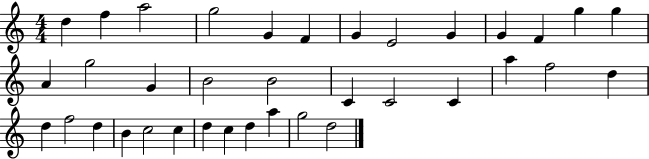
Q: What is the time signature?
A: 4/4